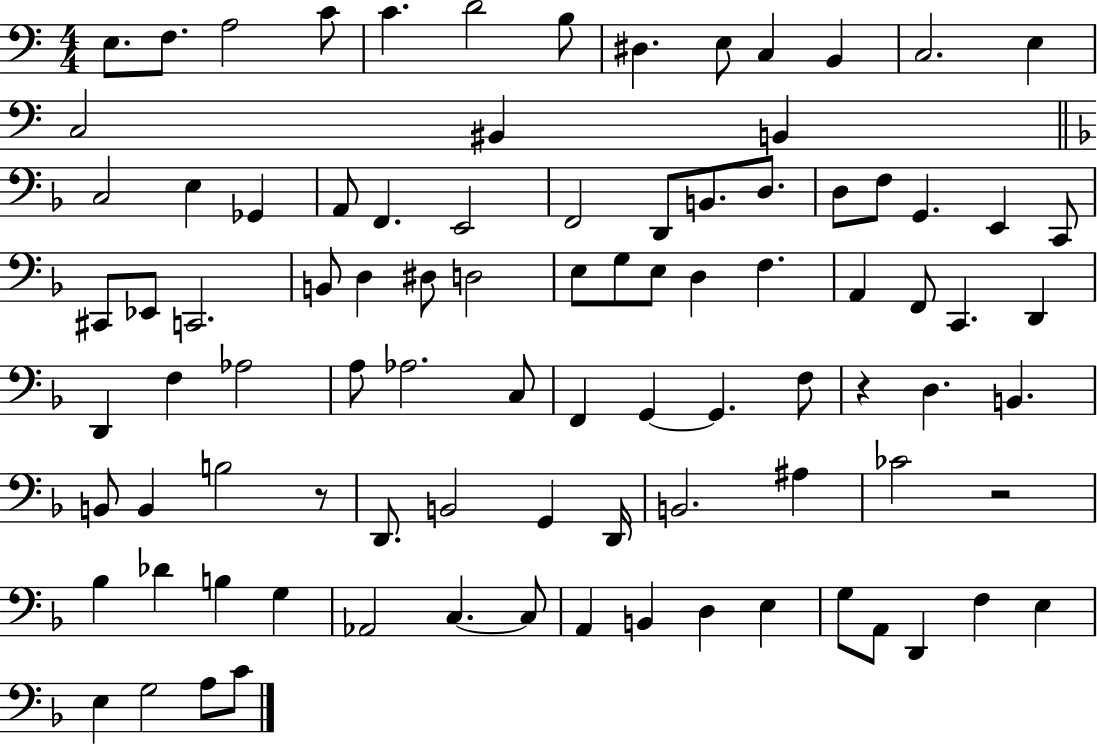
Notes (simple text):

E3/e. F3/e. A3/h C4/e C4/q. D4/h B3/e D#3/q. E3/e C3/q B2/q C3/h. E3/q C3/h B#2/q B2/q C3/h E3/q Gb2/q A2/e F2/q. E2/h F2/h D2/e B2/e. D3/e. D3/e F3/e G2/q. E2/q C2/e C#2/e Eb2/e C2/h. B2/e D3/q D#3/e D3/h E3/e G3/e E3/e D3/q F3/q. A2/q F2/e C2/q. D2/q D2/q F3/q Ab3/h A3/e Ab3/h. C3/e F2/q G2/q G2/q. F3/e R/q D3/q. B2/q. B2/e B2/q B3/h R/e D2/e. B2/h G2/q D2/s B2/h. A#3/q Cb4/h R/h Bb3/q Db4/q B3/q G3/q Ab2/h C3/q. C3/e A2/q B2/q D3/q E3/q G3/e A2/e D2/q F3/q E3/q E3/q G3/h A3/e C4/e